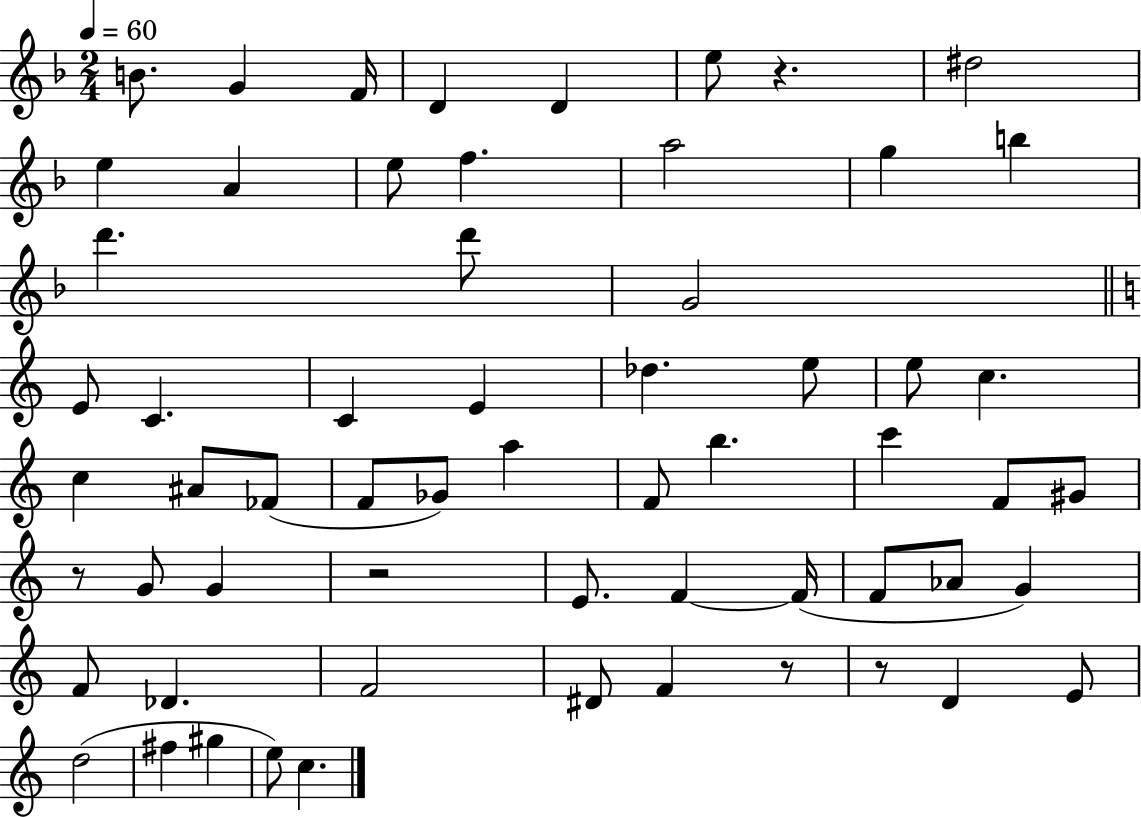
B4/e. G4/q F4/s D4/q D4/q E5/e R/q. D#5/h E5/q A4/q E5/e F5/q. A5/h G5/q B5/q D6/q. D6/e G4/h E4/e C4/q. C4/q E4/q Db5/q. E5/e E5/e C5/q. C5/q A#4/e Fb4/e F4/e Gb4/e A5/q F4/e B5/q. C6/q F4/e G#4/e R/e G4/e G4/q R/h E4/e. F4/q F4/s F4/e Ab4/e G4/q F4/e Db4/q. F4/h D#4/e F4/q R/e R/e D4/q E4/e D5/h F#5/q G#5/q E5/e C5/q.